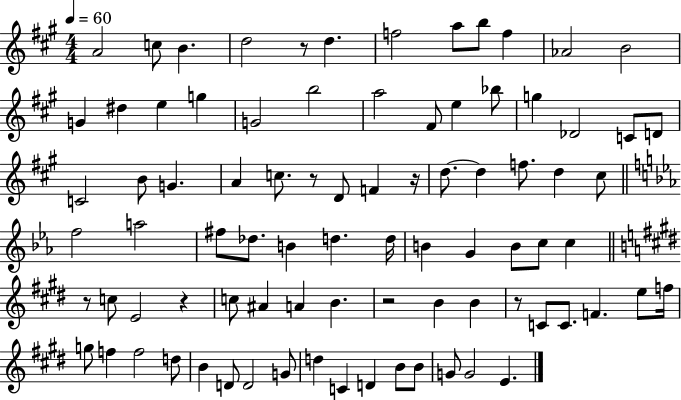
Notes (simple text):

A4/h C5/e B4/q. D5/h R/e D5/q. F5/h A5/e B5/e F5/q Ab4/h B4/h G4/q D#5/q E5/q G5/q G4/h B5/h A5/h F#4/e E5/q Bb5/e G5/q Db4/h C4/e D4/e C4/h B4/e G4/q. A4/q C5/e. R/e D4/e F4/q R/s D5/e. D5/q F5/e. D5/q C#5/e F5/h A5/h F#5/e Db5/e. B4/q D5/q. D5/s B4/q G4/q B4/e C5/e C5/q R/e C5/e E4/h R/q C5/e A#4/q A4/q B4/q. R/h B4/q B4/q R/e C4/e C4/e. F4/q. E5/e F5/s G5/e F5/q F5/h D5/e B4/q D4/e D4/h G4/e D5/q C4/q D4/q B4/e B4/e G4/e G4/h E4/q.